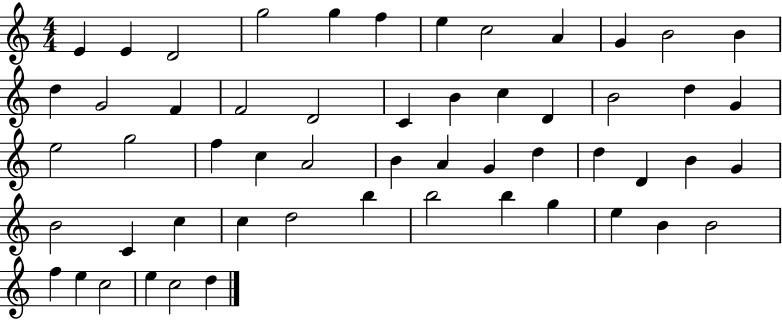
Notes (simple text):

E4/q E4/q D4/h G5/h G5/q F5/q E5/q C5/h A4/q G4/q B4/h B4/q D5/q G4/h F4/q F4/h D4/h C4/q B4/q C5/q D4/q B4/h D5/q G4/q E5/h G5/h F5/q C5/q A4/h B4/q A4/q G4/q D5/q D5/q D4/q B4/q G4/q B4/h C4/q C5/q C5/q D5/h B5/q B5/h B5/q G5/q E5/q B4/q B4/h F5/q E5/q C5/h E5/q C5/h D5/q